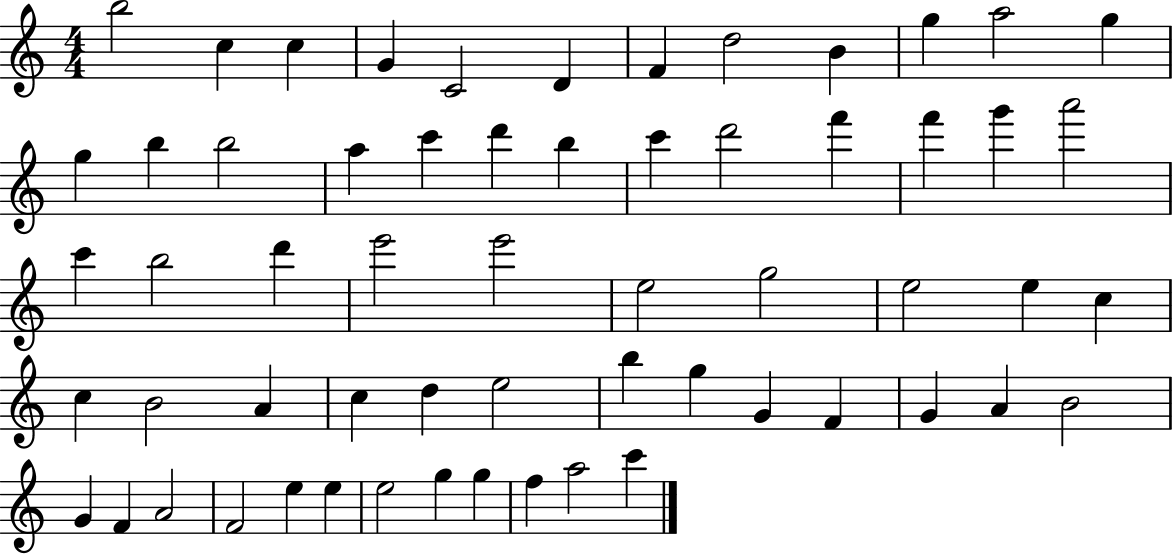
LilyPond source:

{
  \clef treble
  \numericTimeSignature
  \time 4/4
  \key c \major
  b''2 c''4 c''4 | g'4 c'2 d'4 | f'4 d''2 b'4 | g''4 a''2 g''4 | \break g''4 b''4 b''2 | a''4 c'''4 d'''4 b''4 | c'''4 d'''2 f'''4 | f'''4 g'''4 a'''2 | \break c'''4 b''2 d'''4 | e'''2 e'''2 | e''2 g''2 | e''2 e''4 c''4 | \break c''4 b'2 a'4 | c''4 d''4 e''2 | b''4 g''4 g'4 f'4 | g'4 a'4 b'2 | \break g'4 f'4 a'2 | f'2 e''4 e''4 | e''2 g''4 g''4 | f''4 a''2 c'''4 | \break \bar "|."
}